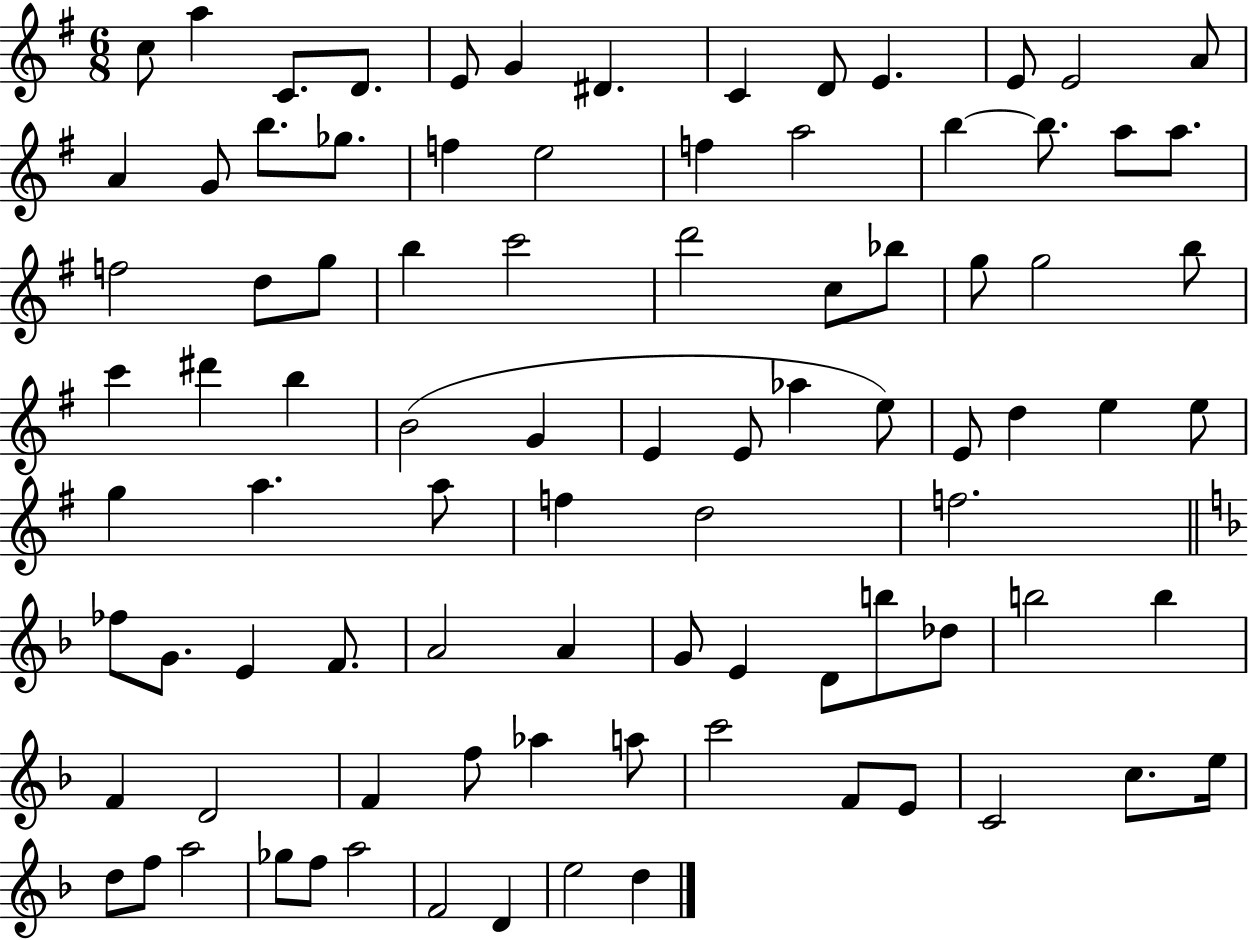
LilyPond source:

{
  \clef treble
  \numericTimeSignature
  \time 6/8
  \key g \major
  c''8 a''4 c'8. d'8. | e'8 g'4 dis'4. | c'4 d'8 e'4. | e'8 e'2 a'8 | \break a'4 g'8 b''8. ges''8. | f''4 e''2 | f''4 a''2 | b''4~ b''8. a''8 a''8. | \break f''2 d''8 g''8 | b''4 c'''2 | d'''2 c''8 bes''8 | g''8 g''2 b''8 | \break c'''4 dis'''4 b''4 | b'2( g'4 | e'4 e'8 aes''4 e''8) | e'8 d''4 e''4 e''8 | \break g''4 a''4. a''8 | f''4 d''2 | f''2. | \bar "||" \break \key f \major fes''8 g'8. e'4 f'8. | a'2 a'4 | g'8 e'4 d'8 b''8 des''8 | b''2 b''4 | \break f'4 d'2 | f'4 f''8 aes''4 a''8 | c'''2 f'8 e'8 | c'2 c''8. e''16 | \break d''8 f''8 a''2 | ges''8 f''8 a''2 | f'2 d'4 | e''2 d''4 | \break \bar "|."
}